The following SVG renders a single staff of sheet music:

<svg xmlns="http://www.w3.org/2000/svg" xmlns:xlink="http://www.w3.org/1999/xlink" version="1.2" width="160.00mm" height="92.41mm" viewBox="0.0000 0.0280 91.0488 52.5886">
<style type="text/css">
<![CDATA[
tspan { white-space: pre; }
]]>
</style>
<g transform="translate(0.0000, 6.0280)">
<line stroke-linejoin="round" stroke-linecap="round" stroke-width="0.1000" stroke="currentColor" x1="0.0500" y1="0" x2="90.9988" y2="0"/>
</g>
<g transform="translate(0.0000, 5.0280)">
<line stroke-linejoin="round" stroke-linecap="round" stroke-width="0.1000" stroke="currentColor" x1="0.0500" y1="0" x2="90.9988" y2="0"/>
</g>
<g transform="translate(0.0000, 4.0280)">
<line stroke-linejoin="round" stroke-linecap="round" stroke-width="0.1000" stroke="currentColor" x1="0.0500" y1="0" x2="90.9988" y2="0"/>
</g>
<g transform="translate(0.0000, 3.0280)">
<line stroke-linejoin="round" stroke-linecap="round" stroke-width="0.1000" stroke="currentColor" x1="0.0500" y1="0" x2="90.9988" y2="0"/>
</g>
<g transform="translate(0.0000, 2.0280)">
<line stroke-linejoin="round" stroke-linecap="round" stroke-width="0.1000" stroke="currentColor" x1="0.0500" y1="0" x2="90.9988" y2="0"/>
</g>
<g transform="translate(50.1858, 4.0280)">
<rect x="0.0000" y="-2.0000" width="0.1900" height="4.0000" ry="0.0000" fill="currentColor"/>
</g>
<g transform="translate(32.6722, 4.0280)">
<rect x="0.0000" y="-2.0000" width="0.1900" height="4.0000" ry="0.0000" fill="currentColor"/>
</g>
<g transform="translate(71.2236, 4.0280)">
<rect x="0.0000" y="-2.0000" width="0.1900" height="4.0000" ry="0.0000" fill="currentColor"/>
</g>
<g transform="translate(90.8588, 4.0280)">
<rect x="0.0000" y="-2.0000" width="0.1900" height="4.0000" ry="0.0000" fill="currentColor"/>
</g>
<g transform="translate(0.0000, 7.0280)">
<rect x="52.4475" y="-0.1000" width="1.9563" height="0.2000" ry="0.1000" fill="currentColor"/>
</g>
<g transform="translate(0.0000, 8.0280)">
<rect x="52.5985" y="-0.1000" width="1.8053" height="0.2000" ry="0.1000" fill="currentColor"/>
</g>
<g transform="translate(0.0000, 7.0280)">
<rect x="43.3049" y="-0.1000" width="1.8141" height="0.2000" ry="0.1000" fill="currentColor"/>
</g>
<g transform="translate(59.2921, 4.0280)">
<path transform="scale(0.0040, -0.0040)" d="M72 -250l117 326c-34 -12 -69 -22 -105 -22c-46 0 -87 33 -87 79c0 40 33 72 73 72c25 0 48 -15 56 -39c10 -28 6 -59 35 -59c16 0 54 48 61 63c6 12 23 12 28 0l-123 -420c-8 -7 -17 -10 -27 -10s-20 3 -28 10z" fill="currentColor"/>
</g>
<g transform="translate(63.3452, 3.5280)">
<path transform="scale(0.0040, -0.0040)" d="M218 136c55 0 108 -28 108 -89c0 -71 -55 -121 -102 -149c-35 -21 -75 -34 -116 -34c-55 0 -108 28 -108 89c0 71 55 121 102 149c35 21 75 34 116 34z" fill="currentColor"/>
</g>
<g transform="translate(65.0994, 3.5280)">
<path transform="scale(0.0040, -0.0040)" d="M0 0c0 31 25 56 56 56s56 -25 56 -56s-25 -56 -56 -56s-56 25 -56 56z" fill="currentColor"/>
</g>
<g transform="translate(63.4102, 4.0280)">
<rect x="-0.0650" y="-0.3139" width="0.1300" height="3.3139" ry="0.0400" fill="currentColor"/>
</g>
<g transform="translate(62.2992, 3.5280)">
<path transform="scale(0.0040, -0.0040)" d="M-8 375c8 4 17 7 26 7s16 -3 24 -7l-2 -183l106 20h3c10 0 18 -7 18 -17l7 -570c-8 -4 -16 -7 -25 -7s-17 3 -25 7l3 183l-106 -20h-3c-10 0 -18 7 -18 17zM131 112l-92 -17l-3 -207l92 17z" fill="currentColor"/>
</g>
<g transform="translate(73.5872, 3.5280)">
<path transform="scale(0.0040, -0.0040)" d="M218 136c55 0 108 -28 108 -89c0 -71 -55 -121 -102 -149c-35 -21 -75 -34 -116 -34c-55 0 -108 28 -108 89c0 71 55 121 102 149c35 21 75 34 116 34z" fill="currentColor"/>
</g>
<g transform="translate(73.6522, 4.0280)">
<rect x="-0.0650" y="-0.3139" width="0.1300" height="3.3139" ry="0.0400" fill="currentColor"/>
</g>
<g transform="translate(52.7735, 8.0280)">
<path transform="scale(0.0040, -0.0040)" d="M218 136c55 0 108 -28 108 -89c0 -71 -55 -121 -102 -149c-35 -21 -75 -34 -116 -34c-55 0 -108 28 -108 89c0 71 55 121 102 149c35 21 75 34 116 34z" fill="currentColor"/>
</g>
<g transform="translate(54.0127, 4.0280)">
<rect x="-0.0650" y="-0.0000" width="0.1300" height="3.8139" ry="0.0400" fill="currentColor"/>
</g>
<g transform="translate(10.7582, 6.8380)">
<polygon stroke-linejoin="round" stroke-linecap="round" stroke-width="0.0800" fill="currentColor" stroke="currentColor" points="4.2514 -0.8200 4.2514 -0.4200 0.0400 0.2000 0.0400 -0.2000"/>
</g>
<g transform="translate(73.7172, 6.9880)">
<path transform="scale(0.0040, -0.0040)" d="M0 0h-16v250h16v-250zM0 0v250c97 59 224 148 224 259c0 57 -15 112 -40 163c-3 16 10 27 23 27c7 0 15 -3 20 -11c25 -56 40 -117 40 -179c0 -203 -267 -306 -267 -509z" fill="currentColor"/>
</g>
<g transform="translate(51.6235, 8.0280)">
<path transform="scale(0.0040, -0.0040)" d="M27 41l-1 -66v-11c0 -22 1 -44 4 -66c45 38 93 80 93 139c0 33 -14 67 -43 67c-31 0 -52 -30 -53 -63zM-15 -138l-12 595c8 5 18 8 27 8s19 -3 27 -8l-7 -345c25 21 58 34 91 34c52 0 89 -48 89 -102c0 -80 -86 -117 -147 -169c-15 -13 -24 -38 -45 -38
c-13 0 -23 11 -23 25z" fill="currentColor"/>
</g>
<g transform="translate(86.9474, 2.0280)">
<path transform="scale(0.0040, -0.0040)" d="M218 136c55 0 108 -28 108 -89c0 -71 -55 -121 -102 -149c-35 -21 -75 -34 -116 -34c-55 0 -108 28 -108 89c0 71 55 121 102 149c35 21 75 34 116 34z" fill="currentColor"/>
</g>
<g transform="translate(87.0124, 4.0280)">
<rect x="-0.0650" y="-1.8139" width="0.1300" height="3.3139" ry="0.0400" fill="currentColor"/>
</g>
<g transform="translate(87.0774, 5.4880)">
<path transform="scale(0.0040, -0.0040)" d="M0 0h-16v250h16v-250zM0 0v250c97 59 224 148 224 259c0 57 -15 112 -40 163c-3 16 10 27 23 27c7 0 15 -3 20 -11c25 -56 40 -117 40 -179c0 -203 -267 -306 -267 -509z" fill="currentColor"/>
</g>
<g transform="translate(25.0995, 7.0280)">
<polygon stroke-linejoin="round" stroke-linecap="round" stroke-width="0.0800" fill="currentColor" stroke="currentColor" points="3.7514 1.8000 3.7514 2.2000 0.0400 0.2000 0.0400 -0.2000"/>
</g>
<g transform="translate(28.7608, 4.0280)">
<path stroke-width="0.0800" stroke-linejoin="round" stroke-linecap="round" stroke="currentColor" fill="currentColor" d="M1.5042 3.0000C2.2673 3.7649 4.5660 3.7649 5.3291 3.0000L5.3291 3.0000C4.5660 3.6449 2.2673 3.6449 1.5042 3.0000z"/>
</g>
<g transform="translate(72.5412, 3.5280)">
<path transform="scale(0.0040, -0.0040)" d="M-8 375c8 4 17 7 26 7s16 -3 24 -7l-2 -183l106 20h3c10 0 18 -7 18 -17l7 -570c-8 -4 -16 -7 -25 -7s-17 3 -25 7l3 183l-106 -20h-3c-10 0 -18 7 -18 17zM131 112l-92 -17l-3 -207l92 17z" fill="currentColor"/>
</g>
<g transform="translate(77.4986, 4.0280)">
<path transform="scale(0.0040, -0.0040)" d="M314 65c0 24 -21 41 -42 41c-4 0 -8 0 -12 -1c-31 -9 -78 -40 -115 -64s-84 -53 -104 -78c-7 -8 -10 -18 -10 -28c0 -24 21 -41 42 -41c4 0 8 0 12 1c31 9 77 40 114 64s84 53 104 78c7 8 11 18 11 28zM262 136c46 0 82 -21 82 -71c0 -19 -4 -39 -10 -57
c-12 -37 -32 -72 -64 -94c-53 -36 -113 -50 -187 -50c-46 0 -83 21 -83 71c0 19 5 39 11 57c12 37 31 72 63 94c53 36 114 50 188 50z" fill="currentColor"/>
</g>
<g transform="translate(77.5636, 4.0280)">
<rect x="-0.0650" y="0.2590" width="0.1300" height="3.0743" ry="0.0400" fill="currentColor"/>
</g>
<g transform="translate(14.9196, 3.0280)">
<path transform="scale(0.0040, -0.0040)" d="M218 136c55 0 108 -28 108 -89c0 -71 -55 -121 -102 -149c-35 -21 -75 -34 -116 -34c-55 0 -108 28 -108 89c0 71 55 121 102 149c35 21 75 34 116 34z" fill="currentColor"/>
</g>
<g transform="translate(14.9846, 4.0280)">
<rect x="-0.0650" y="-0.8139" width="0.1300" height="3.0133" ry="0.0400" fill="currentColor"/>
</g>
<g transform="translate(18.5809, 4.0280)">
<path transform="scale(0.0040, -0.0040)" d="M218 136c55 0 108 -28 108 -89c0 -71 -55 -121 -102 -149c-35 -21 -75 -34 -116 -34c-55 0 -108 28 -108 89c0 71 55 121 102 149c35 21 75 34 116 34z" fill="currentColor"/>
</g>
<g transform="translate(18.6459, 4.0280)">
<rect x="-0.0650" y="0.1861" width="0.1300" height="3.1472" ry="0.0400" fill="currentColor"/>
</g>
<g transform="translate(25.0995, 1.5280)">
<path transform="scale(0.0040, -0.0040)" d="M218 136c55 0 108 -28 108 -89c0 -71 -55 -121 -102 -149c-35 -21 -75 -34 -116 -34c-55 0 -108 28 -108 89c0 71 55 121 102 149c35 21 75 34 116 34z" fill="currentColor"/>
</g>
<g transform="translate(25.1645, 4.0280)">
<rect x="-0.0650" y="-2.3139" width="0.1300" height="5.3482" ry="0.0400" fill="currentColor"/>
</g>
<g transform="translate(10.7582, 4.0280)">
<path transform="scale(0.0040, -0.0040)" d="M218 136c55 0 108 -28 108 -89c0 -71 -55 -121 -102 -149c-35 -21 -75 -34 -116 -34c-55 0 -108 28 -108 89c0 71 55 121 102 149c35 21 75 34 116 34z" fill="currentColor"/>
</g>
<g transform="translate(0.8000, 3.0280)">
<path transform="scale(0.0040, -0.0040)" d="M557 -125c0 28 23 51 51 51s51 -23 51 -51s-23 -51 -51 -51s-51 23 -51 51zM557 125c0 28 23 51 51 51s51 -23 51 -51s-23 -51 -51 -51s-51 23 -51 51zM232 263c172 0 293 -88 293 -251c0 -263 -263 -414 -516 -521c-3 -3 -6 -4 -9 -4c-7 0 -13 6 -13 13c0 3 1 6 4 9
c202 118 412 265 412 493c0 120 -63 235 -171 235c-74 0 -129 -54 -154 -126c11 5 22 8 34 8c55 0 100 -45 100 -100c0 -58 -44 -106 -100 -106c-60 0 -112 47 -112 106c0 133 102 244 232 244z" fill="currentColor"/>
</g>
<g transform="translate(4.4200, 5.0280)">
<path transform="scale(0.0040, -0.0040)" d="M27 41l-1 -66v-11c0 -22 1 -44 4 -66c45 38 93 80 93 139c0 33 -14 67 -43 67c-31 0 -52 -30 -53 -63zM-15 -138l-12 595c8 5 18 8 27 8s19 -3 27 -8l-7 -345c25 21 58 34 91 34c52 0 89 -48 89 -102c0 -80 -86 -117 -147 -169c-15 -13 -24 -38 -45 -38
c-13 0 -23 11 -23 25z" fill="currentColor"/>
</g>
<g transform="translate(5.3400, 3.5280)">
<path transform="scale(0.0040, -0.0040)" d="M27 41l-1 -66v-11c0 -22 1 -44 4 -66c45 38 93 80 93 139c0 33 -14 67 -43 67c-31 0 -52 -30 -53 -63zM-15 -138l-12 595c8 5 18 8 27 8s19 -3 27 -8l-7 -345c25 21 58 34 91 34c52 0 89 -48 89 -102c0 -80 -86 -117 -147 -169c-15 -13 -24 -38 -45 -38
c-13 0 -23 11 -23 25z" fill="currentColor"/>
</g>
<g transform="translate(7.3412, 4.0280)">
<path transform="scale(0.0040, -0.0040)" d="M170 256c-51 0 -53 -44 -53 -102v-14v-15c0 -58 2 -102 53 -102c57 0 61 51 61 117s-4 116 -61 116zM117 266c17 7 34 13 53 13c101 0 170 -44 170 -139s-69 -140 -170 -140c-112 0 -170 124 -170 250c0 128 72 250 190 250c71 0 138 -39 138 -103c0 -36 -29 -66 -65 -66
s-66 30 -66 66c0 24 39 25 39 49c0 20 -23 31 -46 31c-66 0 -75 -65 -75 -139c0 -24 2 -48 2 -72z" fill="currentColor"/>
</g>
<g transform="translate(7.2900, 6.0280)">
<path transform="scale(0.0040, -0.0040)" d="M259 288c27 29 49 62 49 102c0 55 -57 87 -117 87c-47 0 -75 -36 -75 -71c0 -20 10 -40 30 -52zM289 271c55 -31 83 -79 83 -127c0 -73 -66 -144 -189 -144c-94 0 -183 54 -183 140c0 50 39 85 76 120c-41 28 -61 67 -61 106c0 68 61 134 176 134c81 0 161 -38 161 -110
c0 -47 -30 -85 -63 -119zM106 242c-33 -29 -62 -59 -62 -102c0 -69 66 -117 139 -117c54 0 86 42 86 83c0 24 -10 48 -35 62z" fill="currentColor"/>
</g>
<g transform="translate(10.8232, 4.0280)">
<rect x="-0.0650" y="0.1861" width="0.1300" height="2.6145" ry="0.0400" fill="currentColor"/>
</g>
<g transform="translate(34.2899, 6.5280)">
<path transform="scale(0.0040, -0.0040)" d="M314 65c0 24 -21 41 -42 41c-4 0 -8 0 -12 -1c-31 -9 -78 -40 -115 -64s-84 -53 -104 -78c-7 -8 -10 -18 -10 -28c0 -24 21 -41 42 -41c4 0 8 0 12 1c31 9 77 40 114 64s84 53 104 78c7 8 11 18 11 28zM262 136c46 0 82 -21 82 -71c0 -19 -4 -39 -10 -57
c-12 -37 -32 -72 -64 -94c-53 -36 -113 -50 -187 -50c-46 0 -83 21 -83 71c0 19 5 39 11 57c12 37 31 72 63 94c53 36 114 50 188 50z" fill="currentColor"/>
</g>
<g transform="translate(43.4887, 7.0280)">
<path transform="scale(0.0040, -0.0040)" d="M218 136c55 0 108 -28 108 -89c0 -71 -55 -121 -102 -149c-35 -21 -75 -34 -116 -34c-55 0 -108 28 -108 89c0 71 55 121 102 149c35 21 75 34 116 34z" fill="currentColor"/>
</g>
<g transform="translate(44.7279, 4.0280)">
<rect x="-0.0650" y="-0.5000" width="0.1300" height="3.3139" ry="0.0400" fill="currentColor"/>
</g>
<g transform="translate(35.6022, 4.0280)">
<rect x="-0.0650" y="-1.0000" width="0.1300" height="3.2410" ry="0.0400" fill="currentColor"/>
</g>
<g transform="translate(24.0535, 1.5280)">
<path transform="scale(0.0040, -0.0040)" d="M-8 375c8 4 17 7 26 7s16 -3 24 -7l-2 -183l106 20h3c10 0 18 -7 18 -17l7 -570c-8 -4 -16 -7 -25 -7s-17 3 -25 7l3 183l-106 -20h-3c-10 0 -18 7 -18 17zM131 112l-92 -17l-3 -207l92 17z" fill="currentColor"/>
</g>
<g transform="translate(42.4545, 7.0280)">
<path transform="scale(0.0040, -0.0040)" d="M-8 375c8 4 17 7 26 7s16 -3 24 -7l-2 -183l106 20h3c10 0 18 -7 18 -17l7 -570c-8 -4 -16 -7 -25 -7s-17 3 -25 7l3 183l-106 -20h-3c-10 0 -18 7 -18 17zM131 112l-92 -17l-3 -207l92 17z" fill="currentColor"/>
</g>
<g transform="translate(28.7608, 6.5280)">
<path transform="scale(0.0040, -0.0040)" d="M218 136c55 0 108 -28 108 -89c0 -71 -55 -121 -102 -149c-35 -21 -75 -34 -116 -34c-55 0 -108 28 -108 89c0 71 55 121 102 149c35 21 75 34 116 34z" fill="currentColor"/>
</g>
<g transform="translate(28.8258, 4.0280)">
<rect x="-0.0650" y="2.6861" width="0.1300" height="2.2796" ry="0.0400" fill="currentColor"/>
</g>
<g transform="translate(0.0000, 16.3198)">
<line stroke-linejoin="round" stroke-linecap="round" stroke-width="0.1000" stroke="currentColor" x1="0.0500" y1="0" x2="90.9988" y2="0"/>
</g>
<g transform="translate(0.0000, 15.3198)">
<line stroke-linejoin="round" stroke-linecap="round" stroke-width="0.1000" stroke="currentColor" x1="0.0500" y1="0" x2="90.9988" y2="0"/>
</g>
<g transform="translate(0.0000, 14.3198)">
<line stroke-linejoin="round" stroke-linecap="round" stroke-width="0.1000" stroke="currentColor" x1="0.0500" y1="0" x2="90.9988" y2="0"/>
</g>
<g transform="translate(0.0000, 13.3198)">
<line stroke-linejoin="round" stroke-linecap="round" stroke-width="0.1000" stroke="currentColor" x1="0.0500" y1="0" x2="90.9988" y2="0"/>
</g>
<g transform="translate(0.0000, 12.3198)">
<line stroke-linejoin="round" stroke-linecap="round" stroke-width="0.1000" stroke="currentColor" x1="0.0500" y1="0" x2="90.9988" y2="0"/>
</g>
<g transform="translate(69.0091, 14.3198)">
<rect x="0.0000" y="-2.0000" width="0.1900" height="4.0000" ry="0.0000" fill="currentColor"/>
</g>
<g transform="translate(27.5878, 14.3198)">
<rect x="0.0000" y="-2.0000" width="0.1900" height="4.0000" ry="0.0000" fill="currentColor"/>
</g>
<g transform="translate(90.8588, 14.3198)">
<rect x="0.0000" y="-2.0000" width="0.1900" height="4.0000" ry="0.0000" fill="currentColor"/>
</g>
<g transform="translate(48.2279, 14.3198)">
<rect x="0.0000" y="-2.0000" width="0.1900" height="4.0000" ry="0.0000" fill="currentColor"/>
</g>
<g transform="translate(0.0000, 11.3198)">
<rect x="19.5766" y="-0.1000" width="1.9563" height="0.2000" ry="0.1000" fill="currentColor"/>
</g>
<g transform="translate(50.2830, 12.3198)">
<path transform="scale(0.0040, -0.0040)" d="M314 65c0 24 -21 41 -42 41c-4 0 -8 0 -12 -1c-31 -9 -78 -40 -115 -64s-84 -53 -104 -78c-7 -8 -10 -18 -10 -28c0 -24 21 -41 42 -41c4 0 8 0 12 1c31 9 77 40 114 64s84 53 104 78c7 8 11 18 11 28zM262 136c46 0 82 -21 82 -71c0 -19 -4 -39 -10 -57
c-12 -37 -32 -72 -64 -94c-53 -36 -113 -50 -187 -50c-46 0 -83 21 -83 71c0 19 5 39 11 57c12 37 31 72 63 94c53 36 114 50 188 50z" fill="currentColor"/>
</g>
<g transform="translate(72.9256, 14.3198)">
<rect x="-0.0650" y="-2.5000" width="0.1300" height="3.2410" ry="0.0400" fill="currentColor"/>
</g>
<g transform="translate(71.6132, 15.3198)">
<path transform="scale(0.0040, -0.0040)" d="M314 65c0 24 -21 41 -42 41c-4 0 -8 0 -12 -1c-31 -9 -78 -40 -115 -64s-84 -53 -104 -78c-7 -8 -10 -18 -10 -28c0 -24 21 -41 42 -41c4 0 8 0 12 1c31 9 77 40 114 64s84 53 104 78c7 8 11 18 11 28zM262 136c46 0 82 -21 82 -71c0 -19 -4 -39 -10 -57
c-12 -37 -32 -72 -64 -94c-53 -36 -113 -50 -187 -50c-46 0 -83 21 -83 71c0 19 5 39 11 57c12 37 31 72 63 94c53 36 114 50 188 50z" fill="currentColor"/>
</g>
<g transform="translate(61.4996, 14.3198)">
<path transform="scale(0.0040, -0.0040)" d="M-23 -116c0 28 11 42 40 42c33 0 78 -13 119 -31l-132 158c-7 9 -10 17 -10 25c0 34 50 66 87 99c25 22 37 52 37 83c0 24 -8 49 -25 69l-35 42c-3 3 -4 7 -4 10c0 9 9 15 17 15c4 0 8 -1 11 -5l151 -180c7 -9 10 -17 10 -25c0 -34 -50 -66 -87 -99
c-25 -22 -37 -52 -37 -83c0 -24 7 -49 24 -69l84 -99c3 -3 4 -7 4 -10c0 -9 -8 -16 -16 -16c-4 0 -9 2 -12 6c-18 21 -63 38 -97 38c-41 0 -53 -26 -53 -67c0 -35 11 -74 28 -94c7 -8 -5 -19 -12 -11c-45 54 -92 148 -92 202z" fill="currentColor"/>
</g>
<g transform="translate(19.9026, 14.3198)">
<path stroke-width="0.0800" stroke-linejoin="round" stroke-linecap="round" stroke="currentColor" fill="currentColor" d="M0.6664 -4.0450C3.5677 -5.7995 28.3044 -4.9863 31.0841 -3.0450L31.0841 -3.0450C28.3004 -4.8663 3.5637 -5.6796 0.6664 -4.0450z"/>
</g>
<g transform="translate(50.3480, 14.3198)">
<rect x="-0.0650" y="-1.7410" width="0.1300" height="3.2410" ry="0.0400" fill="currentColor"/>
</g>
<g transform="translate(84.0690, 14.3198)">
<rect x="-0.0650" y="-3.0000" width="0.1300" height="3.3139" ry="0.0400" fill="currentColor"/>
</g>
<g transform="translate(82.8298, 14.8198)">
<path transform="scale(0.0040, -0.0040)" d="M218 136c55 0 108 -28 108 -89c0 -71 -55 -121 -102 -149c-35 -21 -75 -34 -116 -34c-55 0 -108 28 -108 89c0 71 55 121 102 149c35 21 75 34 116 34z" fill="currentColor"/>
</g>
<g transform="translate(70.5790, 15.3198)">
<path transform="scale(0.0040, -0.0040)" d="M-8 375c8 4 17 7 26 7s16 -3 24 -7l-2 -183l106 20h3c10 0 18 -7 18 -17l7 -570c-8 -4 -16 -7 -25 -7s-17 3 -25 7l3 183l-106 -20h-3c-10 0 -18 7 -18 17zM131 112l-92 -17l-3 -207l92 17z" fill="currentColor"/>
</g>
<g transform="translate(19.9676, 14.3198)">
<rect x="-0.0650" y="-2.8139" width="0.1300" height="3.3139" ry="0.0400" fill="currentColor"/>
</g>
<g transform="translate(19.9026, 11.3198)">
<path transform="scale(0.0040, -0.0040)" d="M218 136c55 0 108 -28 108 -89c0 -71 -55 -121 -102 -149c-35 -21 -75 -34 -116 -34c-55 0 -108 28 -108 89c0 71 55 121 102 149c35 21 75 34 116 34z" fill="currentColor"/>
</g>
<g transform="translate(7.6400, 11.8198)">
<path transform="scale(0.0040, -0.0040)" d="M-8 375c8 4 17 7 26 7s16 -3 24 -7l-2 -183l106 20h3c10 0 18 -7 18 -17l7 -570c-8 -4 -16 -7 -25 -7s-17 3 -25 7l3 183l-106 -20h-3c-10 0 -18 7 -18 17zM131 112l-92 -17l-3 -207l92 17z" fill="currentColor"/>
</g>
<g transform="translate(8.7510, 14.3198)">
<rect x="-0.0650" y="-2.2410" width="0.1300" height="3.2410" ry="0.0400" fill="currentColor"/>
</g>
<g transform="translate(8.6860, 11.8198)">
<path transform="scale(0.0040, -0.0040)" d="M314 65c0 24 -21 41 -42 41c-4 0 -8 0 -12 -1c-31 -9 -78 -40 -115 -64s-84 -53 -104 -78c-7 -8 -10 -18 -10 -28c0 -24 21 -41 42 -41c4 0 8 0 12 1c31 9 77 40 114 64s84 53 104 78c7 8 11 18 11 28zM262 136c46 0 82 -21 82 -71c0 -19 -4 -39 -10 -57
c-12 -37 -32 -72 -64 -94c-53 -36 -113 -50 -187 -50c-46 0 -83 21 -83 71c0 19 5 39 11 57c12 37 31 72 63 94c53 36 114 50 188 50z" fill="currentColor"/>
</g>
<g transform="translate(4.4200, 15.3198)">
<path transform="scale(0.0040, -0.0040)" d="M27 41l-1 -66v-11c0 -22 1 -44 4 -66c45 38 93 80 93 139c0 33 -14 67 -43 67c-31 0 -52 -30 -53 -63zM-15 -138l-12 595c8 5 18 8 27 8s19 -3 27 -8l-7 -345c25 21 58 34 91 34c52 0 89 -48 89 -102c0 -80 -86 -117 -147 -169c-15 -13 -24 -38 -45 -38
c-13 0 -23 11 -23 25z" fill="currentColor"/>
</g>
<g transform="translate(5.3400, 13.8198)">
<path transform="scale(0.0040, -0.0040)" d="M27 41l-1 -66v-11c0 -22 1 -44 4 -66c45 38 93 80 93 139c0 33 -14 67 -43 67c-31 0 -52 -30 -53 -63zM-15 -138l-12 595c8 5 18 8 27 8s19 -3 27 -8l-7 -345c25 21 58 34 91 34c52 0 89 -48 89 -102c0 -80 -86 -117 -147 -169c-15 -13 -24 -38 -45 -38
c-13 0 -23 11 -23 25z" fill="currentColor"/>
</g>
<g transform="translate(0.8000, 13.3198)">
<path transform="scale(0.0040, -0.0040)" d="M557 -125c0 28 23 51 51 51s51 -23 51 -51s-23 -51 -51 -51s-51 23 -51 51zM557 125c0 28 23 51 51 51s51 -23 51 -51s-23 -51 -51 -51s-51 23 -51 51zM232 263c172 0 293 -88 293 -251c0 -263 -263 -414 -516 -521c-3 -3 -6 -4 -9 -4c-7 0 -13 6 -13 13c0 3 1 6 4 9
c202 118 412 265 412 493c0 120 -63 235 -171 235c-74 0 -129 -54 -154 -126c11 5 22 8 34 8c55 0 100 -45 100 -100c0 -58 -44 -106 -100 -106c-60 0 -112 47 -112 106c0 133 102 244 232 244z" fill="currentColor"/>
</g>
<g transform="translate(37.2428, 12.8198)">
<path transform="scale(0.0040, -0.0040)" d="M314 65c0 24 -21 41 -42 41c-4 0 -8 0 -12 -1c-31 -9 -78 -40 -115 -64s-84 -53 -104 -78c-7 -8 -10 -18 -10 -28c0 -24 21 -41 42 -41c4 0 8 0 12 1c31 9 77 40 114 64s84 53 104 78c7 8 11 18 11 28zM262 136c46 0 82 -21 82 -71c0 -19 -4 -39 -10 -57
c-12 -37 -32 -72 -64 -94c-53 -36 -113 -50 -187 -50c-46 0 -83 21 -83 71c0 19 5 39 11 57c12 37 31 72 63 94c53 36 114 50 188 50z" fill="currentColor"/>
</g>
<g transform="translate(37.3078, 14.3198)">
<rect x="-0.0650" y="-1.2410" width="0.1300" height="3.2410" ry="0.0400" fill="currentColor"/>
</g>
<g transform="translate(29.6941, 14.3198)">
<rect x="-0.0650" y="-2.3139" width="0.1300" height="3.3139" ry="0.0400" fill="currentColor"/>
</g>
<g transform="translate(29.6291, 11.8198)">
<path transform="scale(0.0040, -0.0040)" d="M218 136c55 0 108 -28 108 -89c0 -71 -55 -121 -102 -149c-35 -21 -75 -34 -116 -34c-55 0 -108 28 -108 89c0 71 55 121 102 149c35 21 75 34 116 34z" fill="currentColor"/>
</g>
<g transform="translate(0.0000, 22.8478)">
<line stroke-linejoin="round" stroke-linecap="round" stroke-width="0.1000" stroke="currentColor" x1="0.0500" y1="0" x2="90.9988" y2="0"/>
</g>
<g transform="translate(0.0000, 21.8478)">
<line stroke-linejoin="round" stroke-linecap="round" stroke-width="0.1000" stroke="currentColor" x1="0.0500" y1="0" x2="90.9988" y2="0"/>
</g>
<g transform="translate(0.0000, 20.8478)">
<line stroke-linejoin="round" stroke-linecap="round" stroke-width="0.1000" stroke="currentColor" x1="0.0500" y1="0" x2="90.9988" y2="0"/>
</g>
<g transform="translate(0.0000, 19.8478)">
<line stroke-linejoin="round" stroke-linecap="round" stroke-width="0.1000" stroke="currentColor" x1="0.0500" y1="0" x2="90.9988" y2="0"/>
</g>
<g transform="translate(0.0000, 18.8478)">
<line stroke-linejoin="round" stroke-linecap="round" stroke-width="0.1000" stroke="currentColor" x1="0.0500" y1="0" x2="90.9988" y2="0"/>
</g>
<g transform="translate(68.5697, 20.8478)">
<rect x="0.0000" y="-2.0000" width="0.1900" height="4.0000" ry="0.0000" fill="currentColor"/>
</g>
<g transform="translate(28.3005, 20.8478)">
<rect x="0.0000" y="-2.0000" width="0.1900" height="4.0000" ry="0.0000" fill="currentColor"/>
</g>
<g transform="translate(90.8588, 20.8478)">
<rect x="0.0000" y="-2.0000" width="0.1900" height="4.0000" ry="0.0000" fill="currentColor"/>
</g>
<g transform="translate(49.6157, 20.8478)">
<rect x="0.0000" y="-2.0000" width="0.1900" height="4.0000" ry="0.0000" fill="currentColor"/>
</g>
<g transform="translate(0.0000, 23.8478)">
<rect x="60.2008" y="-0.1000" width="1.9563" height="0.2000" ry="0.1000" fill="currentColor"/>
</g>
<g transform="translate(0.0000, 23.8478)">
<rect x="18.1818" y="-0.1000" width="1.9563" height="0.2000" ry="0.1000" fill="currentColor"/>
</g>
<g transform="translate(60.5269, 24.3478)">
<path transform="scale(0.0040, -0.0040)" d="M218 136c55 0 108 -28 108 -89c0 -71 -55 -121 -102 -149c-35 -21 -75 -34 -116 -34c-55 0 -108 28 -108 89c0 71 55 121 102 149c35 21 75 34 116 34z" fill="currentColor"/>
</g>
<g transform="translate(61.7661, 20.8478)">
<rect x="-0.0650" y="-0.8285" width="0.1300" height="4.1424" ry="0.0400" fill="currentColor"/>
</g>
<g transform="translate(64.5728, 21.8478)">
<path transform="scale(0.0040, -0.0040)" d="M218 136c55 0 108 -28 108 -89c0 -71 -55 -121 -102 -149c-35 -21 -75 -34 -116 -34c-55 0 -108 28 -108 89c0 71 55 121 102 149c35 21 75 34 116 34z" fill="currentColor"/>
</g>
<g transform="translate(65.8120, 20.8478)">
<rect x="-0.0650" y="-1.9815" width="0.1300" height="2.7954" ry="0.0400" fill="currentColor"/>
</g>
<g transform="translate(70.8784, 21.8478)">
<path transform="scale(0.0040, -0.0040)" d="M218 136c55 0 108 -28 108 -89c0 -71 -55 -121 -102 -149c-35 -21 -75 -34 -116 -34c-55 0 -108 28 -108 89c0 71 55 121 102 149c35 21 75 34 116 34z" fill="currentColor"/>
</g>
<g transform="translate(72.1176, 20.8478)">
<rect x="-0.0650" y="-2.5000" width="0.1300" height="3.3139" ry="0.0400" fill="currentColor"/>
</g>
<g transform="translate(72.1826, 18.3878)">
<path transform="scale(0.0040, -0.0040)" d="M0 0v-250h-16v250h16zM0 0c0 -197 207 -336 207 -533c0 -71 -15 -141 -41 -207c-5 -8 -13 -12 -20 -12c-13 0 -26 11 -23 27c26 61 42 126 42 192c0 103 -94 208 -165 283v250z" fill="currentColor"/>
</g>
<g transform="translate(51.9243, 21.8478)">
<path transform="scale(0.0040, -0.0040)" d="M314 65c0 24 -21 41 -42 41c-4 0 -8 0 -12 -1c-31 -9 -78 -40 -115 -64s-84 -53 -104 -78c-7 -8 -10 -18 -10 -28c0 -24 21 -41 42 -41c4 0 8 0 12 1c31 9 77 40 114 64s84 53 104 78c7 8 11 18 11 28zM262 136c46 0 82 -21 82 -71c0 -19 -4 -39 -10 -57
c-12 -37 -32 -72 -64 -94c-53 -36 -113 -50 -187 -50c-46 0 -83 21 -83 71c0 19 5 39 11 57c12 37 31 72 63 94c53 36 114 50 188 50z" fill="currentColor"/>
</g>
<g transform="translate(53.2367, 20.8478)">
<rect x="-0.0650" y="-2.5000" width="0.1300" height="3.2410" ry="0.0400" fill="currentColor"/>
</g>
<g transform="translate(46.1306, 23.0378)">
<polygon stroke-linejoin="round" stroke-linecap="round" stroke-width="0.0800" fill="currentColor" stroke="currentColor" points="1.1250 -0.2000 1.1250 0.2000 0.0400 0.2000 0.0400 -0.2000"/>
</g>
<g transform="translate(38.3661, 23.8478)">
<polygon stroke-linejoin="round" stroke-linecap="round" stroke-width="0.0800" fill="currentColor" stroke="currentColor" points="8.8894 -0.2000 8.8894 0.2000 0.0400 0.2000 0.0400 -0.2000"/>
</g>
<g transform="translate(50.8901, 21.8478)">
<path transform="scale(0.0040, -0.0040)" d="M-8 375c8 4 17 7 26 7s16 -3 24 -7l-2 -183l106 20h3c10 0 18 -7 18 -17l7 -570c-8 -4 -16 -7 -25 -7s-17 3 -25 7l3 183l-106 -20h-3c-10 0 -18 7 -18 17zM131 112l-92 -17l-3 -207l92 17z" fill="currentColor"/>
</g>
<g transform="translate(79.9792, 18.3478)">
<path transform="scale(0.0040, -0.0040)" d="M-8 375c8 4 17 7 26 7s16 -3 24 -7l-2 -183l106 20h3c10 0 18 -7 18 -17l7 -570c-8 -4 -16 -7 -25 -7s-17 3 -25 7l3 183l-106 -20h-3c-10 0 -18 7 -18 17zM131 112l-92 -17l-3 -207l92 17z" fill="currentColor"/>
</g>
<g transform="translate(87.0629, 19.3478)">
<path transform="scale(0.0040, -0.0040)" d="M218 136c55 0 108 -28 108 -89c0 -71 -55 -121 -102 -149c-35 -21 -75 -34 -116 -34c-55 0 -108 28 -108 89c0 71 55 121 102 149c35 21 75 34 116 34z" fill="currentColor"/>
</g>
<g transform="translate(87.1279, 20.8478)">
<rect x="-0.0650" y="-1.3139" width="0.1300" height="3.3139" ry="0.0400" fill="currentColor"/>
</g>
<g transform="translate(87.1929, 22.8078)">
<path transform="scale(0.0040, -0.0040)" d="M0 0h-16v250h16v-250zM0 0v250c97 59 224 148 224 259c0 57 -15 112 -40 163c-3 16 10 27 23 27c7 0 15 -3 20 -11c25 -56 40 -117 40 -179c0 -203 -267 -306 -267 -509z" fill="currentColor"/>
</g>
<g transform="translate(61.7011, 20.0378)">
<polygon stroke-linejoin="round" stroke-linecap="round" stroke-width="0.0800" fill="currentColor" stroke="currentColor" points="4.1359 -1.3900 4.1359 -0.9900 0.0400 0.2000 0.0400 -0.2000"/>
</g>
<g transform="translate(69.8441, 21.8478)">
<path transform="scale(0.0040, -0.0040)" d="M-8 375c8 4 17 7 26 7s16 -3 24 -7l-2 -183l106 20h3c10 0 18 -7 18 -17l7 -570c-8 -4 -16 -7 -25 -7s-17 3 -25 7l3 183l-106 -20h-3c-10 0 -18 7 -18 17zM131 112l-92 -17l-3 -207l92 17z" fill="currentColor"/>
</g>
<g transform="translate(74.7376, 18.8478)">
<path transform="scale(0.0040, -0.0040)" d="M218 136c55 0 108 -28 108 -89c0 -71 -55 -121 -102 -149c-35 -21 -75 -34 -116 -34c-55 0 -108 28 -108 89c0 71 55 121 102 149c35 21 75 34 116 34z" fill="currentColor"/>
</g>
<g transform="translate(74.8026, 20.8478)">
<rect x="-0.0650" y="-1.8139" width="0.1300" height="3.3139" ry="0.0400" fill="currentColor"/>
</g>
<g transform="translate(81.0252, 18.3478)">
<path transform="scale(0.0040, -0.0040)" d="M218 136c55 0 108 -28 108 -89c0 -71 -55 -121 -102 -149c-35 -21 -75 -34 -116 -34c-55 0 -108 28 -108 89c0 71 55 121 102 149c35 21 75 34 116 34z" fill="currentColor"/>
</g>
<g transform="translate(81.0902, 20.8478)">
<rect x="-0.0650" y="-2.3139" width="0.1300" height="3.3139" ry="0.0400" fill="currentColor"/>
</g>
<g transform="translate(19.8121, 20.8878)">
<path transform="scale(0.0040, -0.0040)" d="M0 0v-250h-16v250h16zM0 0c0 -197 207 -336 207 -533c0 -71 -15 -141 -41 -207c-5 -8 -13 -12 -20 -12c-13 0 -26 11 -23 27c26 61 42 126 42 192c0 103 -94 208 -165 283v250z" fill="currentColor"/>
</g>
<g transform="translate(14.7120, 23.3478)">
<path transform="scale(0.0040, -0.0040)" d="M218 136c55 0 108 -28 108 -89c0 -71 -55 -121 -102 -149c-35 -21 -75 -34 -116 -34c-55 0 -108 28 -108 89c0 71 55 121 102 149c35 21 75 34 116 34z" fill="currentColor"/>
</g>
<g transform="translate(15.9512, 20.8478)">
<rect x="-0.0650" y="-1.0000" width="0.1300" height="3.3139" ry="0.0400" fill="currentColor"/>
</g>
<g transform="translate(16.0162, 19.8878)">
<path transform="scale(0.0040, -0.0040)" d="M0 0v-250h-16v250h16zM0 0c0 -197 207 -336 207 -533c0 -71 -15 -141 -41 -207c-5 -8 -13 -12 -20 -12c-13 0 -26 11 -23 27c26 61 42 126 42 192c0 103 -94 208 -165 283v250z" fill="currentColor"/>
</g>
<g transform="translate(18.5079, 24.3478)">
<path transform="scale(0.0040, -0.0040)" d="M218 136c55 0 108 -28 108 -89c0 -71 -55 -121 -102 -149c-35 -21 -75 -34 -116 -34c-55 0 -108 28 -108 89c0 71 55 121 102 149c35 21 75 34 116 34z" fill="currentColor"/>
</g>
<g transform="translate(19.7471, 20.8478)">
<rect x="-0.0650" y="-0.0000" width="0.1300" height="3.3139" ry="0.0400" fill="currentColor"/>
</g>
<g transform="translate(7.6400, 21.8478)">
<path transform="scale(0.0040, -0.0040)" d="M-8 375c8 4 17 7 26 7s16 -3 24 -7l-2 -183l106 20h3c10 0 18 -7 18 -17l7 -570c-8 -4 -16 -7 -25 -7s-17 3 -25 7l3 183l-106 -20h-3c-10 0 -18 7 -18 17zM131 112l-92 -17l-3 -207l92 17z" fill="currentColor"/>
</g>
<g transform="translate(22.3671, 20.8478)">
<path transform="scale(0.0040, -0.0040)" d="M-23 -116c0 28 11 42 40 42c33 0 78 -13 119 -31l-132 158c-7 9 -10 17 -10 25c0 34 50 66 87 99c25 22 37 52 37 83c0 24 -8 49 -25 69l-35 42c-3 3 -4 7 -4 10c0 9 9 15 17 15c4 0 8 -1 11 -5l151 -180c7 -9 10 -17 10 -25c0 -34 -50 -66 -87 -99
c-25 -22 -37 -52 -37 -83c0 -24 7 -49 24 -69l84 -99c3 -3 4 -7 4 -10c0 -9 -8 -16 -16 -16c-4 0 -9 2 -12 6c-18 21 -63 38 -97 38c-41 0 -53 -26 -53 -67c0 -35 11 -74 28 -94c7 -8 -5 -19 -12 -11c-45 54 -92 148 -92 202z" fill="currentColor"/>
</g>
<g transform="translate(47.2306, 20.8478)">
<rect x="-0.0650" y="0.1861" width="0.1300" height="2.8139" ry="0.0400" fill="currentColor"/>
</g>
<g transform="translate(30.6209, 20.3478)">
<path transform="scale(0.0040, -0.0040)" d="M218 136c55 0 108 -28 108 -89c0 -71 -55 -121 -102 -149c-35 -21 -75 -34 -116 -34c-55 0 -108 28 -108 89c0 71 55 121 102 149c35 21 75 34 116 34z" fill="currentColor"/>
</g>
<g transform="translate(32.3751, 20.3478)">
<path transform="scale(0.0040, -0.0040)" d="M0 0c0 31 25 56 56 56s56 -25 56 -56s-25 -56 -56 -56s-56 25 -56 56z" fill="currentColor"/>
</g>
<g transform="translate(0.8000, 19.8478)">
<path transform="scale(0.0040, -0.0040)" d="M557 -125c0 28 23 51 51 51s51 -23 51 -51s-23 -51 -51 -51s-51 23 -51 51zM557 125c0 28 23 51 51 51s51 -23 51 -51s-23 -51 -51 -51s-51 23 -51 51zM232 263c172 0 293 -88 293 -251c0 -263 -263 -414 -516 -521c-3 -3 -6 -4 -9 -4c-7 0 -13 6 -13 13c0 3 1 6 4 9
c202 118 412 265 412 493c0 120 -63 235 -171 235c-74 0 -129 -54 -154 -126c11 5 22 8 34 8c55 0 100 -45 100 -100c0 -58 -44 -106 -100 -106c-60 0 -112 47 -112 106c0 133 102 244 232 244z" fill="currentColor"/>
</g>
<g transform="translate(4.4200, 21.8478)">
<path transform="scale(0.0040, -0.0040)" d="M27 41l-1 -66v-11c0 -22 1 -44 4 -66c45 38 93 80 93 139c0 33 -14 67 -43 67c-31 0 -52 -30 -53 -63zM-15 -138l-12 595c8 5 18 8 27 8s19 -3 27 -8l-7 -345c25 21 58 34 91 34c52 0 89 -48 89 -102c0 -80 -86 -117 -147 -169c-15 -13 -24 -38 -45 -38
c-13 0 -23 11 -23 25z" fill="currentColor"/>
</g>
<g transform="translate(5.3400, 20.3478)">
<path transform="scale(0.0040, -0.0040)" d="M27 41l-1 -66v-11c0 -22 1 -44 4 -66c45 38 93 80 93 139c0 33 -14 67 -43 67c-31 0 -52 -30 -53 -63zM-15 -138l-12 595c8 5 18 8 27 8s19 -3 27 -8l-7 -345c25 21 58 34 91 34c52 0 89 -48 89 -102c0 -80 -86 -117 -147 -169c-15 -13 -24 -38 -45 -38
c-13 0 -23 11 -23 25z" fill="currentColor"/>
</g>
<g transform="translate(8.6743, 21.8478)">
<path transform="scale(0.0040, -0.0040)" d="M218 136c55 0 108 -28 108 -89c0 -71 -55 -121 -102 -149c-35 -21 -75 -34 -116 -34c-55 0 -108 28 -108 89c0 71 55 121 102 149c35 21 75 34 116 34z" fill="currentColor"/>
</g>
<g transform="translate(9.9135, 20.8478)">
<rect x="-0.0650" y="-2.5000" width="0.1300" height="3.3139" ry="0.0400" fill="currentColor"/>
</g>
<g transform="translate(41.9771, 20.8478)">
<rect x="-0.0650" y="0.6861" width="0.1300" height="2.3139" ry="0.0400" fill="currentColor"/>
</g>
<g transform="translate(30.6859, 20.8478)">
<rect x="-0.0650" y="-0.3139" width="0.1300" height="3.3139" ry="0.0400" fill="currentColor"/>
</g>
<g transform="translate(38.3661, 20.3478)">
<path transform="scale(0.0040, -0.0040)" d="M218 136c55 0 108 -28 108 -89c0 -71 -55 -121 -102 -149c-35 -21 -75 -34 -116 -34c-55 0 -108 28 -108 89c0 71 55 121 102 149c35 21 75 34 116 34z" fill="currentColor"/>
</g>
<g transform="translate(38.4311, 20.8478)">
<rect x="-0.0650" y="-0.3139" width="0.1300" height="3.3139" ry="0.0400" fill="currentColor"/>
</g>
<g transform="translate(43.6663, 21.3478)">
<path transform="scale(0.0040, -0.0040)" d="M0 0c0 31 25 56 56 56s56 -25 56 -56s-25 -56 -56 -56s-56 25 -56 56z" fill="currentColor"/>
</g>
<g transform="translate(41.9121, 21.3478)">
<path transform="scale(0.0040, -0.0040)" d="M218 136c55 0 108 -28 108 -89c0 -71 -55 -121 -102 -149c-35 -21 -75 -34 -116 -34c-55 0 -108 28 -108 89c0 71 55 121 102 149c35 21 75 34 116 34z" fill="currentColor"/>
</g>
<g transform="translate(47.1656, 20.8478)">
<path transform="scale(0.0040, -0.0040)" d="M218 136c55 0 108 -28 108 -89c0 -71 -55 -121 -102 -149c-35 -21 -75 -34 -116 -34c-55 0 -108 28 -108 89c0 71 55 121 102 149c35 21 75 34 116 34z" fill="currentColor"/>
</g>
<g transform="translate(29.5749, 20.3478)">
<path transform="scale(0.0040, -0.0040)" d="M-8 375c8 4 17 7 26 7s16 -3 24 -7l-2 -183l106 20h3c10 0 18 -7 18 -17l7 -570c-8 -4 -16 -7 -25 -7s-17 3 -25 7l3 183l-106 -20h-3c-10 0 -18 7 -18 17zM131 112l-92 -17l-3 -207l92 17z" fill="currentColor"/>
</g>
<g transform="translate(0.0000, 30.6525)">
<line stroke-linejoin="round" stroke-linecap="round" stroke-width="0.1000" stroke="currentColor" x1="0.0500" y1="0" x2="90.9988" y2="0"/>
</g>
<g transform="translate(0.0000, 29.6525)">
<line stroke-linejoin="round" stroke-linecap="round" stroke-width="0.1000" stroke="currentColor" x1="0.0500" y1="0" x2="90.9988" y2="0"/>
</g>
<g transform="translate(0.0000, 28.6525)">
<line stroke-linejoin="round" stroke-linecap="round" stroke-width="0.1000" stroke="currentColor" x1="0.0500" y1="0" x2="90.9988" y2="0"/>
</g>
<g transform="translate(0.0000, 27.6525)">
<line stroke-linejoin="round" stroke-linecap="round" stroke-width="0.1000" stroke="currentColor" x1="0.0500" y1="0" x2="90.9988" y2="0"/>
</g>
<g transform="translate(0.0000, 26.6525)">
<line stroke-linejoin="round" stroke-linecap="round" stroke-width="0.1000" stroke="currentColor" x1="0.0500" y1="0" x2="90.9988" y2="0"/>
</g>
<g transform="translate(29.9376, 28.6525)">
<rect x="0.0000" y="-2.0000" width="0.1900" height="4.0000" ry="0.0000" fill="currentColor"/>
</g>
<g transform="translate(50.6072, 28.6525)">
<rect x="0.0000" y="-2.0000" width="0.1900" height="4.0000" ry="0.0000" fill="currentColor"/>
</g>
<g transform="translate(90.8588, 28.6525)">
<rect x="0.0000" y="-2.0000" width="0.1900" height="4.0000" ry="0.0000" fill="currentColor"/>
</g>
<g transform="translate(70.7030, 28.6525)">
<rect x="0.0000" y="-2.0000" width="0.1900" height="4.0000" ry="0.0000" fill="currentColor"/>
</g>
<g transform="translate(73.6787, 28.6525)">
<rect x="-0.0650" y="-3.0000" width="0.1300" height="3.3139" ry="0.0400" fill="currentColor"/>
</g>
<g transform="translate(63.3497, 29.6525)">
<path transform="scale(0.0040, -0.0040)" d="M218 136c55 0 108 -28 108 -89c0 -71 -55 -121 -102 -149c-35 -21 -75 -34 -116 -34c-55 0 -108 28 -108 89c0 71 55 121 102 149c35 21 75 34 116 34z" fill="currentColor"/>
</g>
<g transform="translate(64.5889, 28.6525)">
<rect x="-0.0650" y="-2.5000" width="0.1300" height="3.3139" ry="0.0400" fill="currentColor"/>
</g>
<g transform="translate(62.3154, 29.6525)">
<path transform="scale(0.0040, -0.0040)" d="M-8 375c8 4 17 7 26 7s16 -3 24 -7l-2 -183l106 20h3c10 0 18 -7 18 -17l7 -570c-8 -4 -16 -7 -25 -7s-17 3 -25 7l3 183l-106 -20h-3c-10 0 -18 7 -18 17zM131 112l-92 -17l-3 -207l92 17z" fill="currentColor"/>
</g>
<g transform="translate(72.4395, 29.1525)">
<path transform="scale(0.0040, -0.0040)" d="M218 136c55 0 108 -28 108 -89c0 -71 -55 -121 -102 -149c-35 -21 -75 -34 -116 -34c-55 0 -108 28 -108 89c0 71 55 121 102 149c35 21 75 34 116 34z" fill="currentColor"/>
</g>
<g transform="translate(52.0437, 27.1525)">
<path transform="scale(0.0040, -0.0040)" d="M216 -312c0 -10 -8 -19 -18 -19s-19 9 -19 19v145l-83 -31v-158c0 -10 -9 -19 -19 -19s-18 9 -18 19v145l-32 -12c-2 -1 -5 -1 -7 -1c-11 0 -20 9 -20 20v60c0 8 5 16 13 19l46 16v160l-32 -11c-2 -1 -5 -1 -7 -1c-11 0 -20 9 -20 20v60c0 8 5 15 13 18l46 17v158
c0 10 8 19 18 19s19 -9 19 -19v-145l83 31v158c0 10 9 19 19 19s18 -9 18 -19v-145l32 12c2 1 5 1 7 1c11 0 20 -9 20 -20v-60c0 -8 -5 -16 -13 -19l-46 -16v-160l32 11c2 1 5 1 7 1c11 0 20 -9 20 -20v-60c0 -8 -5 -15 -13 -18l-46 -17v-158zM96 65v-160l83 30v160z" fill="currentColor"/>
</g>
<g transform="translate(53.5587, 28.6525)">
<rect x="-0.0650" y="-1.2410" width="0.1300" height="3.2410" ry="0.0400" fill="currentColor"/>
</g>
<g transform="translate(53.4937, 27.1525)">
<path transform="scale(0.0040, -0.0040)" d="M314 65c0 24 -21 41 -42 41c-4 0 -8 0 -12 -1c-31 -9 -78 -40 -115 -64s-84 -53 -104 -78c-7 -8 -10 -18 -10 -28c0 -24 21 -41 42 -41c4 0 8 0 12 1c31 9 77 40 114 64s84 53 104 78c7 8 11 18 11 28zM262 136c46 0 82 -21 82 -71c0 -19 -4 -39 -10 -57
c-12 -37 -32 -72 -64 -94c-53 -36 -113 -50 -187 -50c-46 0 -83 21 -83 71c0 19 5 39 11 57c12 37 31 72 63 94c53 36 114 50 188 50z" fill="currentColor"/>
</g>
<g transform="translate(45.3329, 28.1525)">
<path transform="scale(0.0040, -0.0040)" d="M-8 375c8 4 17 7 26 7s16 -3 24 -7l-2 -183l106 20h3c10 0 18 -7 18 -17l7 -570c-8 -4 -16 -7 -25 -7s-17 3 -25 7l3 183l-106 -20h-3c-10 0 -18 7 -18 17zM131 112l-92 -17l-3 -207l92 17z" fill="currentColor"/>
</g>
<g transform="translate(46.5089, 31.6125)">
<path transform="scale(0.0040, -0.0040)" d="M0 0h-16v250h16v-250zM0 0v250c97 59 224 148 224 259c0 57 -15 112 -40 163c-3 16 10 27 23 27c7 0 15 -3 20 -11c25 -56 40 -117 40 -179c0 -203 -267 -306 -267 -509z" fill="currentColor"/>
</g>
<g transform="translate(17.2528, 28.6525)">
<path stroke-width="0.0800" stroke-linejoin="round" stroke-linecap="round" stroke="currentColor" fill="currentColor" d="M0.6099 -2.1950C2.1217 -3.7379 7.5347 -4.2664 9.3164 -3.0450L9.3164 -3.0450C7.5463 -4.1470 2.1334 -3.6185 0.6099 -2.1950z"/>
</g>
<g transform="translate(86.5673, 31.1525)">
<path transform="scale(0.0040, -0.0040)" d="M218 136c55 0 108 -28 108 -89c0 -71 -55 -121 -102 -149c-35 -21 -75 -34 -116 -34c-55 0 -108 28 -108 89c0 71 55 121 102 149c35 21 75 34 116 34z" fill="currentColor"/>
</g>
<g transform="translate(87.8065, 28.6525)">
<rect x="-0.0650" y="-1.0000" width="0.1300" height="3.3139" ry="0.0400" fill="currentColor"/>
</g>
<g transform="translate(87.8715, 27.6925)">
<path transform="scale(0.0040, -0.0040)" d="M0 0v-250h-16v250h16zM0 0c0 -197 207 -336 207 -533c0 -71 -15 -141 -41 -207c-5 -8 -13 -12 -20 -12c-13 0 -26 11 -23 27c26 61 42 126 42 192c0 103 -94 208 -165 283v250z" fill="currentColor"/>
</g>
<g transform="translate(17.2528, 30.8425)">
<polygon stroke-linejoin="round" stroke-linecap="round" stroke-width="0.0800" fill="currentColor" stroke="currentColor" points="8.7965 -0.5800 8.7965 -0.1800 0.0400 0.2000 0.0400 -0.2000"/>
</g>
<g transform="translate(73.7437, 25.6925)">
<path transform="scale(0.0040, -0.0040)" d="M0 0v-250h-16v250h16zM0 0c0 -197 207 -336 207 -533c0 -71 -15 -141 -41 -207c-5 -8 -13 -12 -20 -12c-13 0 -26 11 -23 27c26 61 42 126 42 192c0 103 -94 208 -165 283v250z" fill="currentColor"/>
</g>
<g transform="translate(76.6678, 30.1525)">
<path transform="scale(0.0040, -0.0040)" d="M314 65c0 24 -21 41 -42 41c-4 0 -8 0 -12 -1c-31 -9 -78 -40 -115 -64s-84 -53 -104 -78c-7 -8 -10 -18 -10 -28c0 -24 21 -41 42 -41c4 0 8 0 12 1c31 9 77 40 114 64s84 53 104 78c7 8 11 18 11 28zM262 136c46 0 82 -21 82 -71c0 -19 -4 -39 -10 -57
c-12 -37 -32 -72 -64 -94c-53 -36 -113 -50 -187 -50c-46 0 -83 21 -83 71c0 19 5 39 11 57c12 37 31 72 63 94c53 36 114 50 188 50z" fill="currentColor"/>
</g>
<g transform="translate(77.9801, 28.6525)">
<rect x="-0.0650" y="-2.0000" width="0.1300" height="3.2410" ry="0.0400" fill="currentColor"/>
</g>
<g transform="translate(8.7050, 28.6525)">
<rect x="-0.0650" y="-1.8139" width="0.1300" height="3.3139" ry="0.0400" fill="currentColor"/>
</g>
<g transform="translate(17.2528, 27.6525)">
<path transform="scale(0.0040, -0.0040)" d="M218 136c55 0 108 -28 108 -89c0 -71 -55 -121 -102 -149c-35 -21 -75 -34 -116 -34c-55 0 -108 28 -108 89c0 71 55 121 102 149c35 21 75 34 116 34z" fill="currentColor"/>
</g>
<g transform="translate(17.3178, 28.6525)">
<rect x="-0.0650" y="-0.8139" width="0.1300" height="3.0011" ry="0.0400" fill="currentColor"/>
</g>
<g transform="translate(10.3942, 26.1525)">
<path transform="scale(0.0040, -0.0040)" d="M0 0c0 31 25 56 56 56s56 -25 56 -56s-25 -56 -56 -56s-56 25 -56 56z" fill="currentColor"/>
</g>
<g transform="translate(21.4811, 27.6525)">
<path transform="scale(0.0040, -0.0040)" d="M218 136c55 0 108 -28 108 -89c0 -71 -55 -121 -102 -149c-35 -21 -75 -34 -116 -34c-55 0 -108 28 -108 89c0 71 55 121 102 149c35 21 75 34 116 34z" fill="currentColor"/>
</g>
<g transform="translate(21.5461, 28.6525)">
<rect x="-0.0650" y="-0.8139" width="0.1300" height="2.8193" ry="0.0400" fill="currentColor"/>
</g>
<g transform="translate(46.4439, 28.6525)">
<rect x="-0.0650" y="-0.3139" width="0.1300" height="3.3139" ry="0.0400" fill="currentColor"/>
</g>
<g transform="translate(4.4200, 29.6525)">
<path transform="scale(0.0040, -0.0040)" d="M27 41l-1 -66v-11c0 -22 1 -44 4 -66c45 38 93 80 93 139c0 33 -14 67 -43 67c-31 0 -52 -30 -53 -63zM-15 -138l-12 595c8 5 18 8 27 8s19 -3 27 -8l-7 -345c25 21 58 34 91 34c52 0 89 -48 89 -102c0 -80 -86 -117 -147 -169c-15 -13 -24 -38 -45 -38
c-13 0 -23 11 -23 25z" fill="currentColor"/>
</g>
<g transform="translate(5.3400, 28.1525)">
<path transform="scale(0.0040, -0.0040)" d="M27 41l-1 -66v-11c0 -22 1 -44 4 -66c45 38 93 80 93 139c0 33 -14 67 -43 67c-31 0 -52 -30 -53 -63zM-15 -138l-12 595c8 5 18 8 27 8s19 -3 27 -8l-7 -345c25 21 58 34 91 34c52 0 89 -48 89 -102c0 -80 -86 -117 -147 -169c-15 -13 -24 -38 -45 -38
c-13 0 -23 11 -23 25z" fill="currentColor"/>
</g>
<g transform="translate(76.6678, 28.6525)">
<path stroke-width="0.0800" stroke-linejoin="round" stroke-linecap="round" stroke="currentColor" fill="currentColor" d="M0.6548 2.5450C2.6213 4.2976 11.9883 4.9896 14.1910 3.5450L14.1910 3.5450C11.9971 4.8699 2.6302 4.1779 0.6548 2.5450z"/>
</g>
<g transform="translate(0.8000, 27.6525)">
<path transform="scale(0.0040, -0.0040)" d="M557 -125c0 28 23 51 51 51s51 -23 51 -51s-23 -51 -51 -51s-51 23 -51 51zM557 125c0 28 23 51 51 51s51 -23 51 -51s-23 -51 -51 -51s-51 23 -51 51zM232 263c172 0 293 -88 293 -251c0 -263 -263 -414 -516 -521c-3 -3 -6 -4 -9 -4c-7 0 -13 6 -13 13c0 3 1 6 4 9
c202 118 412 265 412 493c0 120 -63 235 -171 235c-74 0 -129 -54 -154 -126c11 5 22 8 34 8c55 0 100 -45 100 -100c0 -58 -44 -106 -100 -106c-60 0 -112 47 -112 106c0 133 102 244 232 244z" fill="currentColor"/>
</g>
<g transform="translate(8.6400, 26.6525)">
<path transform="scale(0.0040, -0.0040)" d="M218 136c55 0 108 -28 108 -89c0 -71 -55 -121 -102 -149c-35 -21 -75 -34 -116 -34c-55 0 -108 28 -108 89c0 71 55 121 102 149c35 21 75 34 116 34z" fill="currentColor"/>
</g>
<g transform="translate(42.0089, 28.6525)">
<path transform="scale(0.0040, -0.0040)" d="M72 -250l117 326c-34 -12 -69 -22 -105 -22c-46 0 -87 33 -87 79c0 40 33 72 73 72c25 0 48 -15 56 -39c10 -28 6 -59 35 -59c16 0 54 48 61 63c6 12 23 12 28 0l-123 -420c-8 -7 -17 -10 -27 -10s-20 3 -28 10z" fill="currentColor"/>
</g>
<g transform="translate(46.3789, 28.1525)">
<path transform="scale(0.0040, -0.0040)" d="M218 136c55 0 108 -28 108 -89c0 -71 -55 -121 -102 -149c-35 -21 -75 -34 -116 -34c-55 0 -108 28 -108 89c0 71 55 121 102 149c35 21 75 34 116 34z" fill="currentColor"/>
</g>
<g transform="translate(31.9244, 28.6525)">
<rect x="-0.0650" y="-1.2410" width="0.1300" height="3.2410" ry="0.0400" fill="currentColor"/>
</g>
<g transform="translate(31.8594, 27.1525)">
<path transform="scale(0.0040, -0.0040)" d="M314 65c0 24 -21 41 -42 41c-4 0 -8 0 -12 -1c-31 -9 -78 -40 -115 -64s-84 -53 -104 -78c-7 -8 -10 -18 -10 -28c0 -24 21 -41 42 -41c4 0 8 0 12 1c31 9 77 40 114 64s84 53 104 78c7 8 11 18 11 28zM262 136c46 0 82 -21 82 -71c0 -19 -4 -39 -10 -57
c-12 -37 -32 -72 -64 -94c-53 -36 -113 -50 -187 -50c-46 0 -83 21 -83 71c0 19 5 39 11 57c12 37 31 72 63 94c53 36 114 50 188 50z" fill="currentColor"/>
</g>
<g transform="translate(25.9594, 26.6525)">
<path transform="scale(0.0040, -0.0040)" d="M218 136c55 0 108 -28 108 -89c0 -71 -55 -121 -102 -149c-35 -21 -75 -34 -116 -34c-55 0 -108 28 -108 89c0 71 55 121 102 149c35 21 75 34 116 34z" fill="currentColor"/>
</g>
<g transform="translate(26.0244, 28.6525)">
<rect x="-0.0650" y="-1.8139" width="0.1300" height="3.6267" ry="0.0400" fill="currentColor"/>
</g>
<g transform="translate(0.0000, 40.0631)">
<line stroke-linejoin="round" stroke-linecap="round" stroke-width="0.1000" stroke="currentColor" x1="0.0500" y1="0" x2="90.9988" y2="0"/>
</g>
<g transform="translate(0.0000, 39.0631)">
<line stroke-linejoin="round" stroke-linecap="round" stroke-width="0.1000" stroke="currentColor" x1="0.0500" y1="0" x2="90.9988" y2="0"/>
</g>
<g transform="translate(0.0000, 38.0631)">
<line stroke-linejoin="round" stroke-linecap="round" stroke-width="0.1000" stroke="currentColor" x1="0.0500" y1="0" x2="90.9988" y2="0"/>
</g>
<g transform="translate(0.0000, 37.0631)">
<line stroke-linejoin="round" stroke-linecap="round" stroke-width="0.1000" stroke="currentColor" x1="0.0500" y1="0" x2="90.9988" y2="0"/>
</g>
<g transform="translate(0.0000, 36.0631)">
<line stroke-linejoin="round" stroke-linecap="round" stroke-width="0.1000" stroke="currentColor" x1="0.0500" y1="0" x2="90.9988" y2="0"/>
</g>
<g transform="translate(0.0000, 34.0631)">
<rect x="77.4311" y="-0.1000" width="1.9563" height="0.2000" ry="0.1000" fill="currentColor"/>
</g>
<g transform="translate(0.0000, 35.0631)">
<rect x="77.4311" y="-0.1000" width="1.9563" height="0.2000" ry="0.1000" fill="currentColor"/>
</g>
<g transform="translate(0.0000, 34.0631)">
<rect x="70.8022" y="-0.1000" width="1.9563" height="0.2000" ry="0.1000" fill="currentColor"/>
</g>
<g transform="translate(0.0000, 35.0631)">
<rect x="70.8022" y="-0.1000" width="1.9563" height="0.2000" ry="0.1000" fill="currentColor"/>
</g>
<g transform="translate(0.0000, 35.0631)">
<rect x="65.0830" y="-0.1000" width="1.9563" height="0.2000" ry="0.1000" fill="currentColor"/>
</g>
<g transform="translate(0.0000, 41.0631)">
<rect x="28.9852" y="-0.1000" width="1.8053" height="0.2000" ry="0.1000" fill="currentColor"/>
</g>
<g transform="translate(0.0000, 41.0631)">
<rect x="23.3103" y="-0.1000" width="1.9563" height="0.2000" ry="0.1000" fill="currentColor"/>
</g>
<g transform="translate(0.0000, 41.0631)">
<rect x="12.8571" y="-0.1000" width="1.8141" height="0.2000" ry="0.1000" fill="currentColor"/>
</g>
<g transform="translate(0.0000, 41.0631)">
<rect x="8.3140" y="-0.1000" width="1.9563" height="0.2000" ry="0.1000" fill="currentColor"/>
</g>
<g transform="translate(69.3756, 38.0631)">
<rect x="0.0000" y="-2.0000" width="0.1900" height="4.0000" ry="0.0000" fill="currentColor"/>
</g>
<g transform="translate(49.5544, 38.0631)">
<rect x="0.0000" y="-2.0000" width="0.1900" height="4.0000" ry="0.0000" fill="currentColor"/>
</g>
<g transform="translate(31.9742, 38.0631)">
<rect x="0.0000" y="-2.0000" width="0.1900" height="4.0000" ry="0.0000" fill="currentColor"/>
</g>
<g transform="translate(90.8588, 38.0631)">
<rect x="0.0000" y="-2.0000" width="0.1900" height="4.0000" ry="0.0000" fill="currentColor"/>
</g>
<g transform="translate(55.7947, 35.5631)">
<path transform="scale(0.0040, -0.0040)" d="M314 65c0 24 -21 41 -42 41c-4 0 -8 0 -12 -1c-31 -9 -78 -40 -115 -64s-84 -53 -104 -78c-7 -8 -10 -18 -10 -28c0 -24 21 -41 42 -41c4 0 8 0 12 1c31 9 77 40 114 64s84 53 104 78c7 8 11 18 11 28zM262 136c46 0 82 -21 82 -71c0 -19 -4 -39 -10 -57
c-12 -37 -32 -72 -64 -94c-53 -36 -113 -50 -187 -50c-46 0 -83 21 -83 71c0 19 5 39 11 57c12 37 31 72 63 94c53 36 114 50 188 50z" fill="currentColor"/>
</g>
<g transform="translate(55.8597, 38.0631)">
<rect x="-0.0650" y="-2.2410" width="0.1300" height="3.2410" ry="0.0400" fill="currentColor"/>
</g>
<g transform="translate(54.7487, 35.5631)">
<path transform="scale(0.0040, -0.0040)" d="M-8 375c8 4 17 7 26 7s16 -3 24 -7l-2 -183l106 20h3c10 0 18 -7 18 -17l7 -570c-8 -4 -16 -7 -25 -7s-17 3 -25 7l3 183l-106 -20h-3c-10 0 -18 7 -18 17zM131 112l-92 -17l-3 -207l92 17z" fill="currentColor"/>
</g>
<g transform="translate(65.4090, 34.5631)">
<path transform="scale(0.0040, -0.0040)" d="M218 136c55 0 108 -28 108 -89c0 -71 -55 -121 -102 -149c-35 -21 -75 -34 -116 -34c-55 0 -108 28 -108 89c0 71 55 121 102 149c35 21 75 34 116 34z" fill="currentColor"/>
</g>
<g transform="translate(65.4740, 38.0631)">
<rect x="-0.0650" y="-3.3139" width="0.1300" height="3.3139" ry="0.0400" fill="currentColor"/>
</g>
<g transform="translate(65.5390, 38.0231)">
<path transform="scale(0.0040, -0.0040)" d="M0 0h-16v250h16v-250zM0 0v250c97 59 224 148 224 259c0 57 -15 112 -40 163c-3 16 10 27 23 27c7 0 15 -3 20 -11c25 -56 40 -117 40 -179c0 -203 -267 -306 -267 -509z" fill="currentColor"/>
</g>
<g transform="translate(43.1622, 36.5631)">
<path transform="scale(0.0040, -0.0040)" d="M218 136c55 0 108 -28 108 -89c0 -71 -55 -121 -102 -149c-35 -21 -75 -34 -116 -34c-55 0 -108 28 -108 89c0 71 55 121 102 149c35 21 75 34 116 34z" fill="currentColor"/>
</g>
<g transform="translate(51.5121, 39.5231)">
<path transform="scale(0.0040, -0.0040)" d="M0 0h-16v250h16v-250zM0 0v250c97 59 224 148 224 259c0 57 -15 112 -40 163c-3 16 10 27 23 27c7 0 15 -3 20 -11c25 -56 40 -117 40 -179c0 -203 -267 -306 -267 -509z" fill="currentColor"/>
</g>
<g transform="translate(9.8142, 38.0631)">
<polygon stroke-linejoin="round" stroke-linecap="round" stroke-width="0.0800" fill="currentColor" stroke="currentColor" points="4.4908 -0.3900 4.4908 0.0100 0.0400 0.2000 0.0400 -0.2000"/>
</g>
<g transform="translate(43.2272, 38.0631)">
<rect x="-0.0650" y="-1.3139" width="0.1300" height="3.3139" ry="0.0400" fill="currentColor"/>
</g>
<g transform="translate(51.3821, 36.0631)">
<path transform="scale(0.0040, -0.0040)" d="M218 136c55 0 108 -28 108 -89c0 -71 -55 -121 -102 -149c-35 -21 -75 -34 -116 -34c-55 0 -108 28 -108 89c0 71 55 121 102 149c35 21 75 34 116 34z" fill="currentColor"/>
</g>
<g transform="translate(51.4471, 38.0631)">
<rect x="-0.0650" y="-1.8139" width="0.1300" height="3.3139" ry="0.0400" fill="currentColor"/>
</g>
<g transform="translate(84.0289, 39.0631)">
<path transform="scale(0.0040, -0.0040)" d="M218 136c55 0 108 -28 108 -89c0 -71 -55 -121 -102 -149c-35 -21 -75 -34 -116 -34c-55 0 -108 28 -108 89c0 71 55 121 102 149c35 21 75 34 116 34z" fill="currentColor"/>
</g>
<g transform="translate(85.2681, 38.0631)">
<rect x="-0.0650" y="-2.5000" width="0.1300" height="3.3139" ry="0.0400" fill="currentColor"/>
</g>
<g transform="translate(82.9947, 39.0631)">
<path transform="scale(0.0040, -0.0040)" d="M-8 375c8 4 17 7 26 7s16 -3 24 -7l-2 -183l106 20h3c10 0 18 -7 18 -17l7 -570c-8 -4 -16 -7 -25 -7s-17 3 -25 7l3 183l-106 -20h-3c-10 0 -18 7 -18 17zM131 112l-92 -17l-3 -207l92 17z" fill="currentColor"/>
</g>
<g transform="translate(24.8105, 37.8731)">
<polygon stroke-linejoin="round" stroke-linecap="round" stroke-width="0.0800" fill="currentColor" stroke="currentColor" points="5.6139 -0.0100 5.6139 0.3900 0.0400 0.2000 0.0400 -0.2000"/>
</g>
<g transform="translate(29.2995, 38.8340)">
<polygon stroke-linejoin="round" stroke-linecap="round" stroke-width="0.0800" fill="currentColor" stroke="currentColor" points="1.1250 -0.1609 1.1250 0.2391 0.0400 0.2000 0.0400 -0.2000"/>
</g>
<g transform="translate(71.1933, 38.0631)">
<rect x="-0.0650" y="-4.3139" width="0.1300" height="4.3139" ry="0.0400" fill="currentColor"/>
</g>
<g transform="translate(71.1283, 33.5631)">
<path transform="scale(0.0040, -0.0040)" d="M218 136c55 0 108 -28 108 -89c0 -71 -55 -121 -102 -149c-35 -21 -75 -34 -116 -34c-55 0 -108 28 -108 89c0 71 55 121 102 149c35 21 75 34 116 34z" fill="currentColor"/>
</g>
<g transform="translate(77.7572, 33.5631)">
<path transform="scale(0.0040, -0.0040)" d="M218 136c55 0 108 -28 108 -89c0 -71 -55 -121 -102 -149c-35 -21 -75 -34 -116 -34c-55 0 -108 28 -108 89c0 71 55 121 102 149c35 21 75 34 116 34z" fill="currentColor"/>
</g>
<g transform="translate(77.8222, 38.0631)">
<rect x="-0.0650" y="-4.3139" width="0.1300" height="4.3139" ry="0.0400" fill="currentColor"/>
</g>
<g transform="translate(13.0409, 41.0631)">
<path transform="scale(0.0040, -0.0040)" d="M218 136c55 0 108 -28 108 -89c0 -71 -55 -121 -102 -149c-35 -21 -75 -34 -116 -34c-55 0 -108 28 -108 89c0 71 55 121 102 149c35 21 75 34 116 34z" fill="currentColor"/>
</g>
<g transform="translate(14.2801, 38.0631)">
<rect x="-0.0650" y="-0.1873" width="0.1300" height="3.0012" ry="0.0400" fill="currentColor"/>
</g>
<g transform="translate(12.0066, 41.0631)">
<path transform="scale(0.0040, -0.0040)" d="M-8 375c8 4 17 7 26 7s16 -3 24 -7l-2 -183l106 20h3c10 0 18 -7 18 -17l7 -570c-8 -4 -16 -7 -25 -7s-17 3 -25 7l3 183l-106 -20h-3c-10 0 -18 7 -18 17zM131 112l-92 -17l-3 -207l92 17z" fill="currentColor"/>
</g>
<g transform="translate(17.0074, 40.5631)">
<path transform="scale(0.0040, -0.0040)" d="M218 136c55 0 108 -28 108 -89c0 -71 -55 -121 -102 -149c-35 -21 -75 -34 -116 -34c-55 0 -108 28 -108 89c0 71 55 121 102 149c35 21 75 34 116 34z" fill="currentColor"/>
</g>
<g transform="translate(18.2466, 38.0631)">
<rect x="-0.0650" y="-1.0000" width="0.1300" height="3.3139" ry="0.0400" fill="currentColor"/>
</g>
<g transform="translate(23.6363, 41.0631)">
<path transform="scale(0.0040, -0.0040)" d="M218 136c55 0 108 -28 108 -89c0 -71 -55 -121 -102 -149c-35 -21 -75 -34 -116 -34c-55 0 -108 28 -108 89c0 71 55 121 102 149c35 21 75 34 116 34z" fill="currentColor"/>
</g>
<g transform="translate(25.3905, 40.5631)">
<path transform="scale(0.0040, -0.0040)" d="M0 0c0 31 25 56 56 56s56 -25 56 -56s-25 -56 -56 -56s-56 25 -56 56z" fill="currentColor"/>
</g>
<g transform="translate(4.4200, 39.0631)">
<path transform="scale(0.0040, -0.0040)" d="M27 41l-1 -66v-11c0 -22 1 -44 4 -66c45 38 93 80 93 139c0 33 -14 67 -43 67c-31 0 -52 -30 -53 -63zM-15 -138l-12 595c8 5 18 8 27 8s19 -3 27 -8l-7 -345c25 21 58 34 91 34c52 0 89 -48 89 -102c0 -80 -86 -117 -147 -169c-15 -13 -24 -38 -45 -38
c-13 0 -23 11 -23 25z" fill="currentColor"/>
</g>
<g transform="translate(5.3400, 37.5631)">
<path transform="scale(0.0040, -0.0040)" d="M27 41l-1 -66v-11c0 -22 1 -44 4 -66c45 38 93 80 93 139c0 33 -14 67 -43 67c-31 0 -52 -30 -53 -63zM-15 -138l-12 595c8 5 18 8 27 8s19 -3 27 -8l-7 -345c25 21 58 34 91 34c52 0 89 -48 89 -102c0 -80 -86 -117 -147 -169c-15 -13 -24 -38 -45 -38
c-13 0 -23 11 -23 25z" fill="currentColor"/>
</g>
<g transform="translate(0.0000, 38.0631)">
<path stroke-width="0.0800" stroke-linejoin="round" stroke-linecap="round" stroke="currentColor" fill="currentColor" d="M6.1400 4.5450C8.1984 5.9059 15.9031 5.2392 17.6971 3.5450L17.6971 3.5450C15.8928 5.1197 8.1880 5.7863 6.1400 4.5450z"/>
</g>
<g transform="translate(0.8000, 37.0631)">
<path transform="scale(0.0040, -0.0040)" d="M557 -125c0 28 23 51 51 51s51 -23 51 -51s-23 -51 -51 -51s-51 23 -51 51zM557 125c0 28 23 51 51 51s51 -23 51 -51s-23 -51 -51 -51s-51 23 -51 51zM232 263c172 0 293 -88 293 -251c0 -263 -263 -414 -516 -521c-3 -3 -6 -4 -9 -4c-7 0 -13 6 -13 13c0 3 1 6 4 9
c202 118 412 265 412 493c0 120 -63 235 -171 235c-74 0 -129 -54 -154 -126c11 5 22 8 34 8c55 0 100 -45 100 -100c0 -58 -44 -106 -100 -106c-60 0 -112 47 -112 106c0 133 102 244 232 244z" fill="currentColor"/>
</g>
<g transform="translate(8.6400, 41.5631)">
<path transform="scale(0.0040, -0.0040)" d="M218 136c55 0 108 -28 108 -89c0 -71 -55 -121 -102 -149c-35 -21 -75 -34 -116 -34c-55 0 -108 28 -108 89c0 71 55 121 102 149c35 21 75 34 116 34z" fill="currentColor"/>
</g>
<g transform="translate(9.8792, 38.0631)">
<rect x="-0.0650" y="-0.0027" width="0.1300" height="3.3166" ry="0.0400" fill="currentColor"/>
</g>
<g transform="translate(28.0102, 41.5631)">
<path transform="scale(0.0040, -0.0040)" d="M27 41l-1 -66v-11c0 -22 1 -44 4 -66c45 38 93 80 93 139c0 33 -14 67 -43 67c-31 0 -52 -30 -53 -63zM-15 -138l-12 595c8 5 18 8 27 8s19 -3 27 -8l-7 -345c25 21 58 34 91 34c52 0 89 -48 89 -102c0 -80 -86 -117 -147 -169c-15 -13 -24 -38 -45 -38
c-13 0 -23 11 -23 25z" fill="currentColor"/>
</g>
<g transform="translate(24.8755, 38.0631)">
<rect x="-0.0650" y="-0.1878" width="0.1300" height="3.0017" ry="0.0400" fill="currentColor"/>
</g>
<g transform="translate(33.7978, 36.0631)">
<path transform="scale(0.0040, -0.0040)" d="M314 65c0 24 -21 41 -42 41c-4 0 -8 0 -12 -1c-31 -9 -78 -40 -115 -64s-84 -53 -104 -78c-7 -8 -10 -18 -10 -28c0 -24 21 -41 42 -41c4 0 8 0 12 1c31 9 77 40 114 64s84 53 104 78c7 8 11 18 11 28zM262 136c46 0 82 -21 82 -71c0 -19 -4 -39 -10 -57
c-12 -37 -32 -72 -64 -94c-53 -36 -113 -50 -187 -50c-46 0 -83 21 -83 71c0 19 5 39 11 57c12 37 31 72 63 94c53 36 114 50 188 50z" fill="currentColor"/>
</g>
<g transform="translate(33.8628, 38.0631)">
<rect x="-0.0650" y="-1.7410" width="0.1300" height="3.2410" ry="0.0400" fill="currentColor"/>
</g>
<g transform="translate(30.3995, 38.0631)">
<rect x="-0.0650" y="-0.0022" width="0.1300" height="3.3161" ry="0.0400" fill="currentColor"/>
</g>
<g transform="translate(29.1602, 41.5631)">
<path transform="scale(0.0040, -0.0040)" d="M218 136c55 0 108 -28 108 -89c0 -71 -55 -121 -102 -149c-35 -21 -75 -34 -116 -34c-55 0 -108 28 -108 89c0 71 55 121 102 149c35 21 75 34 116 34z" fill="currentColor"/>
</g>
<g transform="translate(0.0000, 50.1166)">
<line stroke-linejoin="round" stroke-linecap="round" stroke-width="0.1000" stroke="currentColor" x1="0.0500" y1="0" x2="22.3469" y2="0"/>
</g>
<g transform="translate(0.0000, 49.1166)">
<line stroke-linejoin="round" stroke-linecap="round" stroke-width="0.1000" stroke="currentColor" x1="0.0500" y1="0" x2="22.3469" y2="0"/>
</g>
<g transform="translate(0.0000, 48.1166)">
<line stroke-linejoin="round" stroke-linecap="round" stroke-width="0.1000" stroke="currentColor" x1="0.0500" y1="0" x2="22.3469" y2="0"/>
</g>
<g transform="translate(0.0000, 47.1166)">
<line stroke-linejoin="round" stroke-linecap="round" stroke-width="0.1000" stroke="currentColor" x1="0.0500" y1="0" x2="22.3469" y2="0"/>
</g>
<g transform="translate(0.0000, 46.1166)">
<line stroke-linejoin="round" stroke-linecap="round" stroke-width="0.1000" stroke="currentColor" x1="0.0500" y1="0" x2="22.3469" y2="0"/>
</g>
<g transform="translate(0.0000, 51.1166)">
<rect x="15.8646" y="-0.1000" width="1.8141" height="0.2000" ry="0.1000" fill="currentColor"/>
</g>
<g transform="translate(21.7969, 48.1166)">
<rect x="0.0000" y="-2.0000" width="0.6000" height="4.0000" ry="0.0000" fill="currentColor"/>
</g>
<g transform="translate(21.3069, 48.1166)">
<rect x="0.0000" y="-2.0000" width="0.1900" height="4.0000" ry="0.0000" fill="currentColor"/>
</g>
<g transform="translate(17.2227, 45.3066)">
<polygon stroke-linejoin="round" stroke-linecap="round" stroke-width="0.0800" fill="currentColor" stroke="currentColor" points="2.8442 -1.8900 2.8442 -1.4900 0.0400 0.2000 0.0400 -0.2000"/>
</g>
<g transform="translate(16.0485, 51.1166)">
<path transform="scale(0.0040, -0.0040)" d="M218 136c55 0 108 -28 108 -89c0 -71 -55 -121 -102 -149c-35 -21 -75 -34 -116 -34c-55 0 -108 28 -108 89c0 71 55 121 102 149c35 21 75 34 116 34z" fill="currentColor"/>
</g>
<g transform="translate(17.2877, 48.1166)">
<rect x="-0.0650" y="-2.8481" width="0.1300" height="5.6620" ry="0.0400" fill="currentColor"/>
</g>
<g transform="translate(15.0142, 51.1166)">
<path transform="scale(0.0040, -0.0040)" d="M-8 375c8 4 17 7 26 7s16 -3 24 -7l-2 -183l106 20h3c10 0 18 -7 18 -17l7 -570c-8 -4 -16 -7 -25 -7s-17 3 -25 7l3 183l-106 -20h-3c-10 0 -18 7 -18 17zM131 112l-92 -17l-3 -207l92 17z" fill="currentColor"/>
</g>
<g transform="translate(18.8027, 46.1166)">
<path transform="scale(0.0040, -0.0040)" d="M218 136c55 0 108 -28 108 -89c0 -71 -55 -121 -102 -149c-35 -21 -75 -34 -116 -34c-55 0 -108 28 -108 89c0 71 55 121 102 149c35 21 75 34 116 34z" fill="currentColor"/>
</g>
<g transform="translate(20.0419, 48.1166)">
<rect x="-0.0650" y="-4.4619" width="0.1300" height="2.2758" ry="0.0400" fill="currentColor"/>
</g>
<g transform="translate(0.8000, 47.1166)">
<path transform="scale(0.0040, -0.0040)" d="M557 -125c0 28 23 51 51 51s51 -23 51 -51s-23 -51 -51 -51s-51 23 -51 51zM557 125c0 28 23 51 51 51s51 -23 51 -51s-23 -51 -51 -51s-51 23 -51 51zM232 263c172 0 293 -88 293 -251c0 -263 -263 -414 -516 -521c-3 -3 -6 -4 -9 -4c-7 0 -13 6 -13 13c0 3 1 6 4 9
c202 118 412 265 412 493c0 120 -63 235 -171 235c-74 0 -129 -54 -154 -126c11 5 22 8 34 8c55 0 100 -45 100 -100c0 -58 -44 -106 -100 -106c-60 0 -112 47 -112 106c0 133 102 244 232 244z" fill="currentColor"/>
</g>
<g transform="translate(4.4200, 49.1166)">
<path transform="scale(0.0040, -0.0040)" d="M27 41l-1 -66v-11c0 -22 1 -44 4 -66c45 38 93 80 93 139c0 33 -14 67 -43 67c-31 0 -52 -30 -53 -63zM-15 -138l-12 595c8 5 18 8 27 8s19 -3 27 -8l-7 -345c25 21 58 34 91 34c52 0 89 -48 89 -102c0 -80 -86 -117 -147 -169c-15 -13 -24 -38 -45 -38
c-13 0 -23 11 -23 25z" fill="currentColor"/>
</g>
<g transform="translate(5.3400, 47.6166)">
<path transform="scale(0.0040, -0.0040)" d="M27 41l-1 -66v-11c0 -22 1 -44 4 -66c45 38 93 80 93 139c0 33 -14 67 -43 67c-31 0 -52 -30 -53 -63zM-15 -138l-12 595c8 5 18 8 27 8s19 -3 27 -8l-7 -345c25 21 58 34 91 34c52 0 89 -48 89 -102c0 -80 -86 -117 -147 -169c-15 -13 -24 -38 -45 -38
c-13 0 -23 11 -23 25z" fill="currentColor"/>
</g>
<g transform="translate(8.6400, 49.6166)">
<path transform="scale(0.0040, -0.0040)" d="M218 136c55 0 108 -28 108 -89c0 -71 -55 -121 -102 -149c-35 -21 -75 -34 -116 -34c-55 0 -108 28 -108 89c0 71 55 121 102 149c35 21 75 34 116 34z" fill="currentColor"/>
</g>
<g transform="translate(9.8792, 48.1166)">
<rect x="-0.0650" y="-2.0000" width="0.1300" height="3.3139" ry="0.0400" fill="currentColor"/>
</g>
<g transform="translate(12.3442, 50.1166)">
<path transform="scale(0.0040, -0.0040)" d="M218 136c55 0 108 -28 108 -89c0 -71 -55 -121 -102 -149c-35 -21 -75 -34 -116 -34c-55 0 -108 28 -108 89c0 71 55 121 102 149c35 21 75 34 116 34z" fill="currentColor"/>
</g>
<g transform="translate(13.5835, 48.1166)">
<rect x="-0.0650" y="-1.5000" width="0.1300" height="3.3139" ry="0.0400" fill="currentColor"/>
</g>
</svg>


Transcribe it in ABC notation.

X:1
T:
M:6/8
L:1/8
K:Bb clef=bass
D, F, D,2 =B, F,,- | F,,4 =E,,2 | _C,,2 z =E,3 | =E, D,4 A, |
=B,4 (C2 | B,2 G,4 | A,4) z2 | =B,,4 C,2 |
=B,,2 F,, D,, z2 | =E,3 =E, C,3/2 D,/2 | =B,,4 D,, =B,, | =B,, A,2 =B,2 G, |
A,3 (F, F, A,) | G,4 z =E, | ^G,4 =B,,2 | C, (A,,4 F,, |
D,, =E,, F,,2) =E,,3/2 _D,,/2 | A,4 G,2 | A, =B,4 D | F2 F2 =B,,2 |
A,,2 G,,2 =E,, A, |]